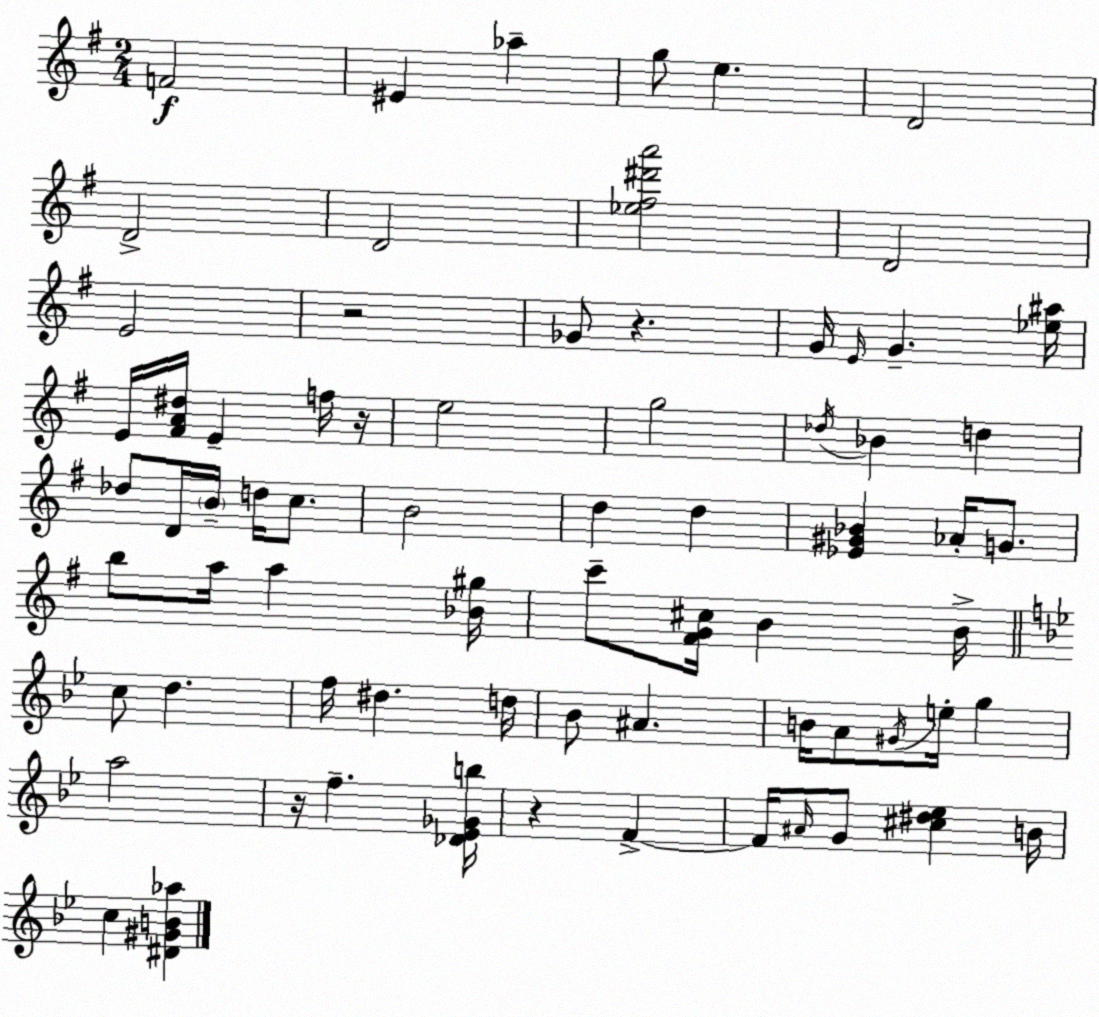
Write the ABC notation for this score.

X:1
T:
M:2/4
L:1/8
K:G
!f!=F4 | ^E2 !tenuto!_a2 | g e3 | D4 |
!accent!D4 | D4 | [_ef^d'a']4 | D4 |
E4 | z4 | _G z3 | G/2 {E/2} !tenuto!G3 [_e^a]/2 |
E/2 [FA^d]/2 !tenuto!E2 =f/2 z/2 | e4 | g4 | {/_d/2} _B2 =d2 |
_d =D/2 !tenuto!B/2 =d/2 c3/2 | B4 | d2 d2 | [_E^G_B]2 ._A/2 =G3/2 |
b a/2 a2 [_B^g]/2 | !tenuto!c' [FG^c]/2 B2 !accent!B/2 ||
K:Bb
c d3 | f/2 ^d3 =d/2 | B ^A3 | =B/2 A {/^G/2} .=e/2 =g2 |
a4 | z/2 !tenuto!f3 [_DE_G=b]/2 | z2 !accent!F2- | F/2 {^A/2} G [^c^de]2 =B/2 |
c2 [^D^G=B_a]2 |]